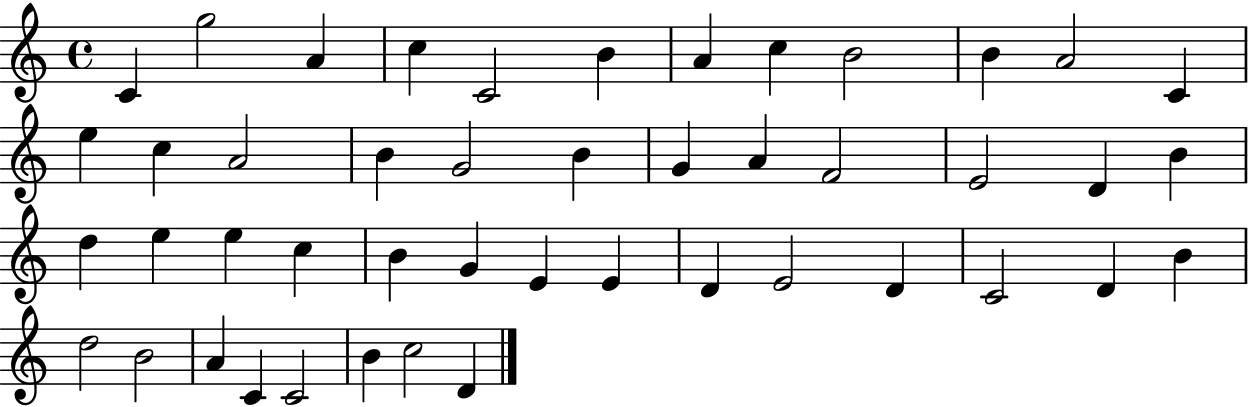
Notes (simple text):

C4/q G5/h A4/q C5/q C4/h B4/q A4/q C5/q B4/h B4/q A4/h C4/q E5/q C5/q A4/h B4/q G4/h B4/q G4/q A4/q F4/h E4/h D4/q B4/q D5/q E5/q E5/q C5/q B4/q G4/q E4/q E4/q D4/q E4/h D4/q C4/h D4/q B4/q D5/h B4/h A4/q C4/q C4/h B4/q C5/h D4/q